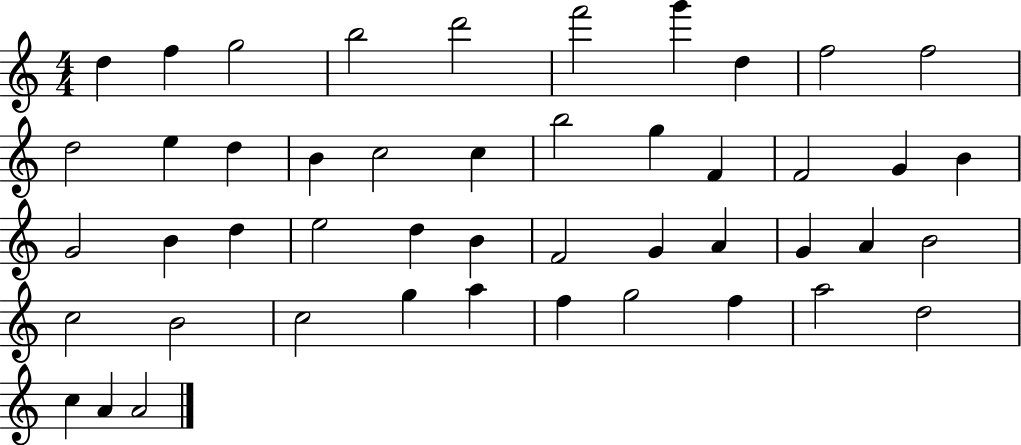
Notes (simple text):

D5/q F5/q G5/h B5/h D6/h F6/h G6/q D5/q F5/h F5/h D5/h E5/q D5/q B4/q C5/h C5/q B5/h G5/q F4/q F4/h G4/q B4/q G4/h B4/q D5/q E5/h D5/q B4/q F4/h G4/q A4/q G4/q A4/q B4/h C5/h B4/h C5/h G5/q A5/q F5/q G5/h F5/q A5/h D5/h C5/q A4/q A4/h